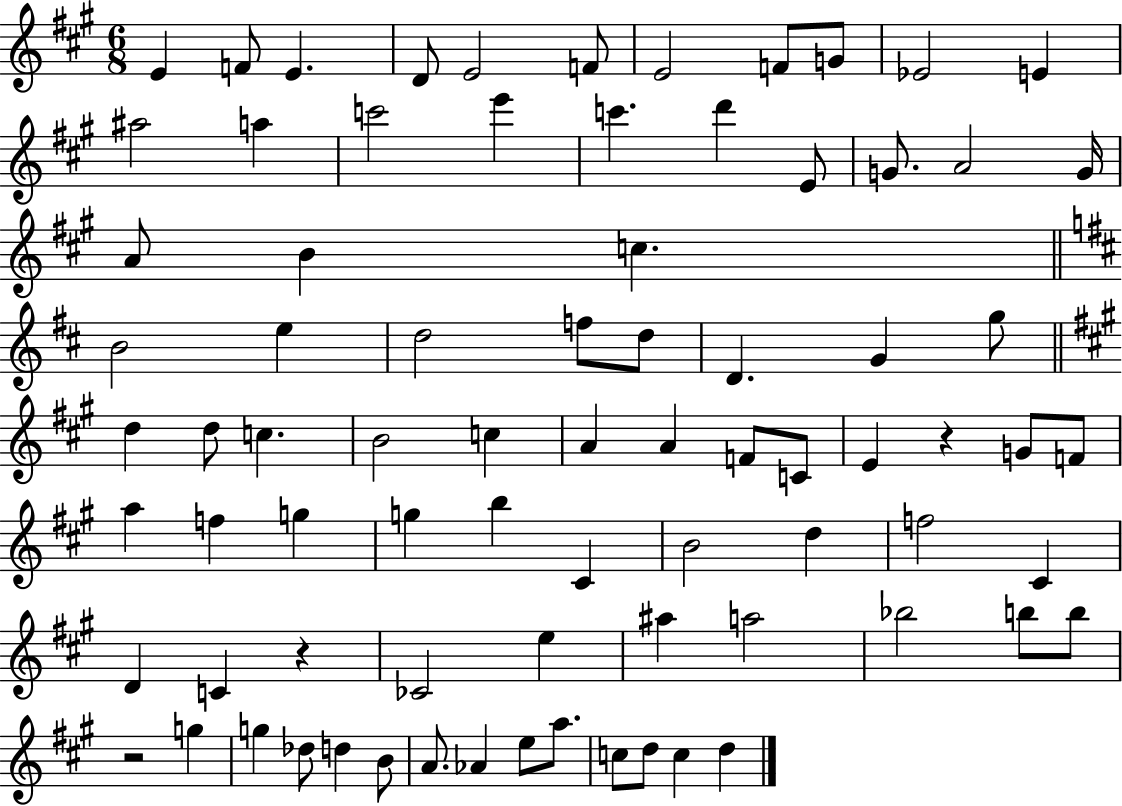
E4/q F4/e E4/q. D4/e E4/h F4/e E4/h F4/e G4/e Eb4/h E4/q A#5/h A5/q C6/h E6/q C6/q. D6/q E4/e G4/e. A4/h G4/s A4/e B4/q C5/q. B4/h E5/q D5/h F5/e D5/e D4/q. G4/q G5/e D5/q D5/e C5/q. B4/h C5/q A4/q A4/q F4/e C4/e E4/q R/q G4/e F4/e A5/q F5/q G5/q G5/q B5/q C#4/q B4/h D5/q F5/h C#4/q D4/q C4/q R/q Cb4/h E5/q A#5/q A5/h Bb5/h B5/e B5/e R/h G5/q G5/q Db5/e D5/q B4/e A4/e. Ab4/q E5/e A5/e. C5/e D5/e C5/q D5/q